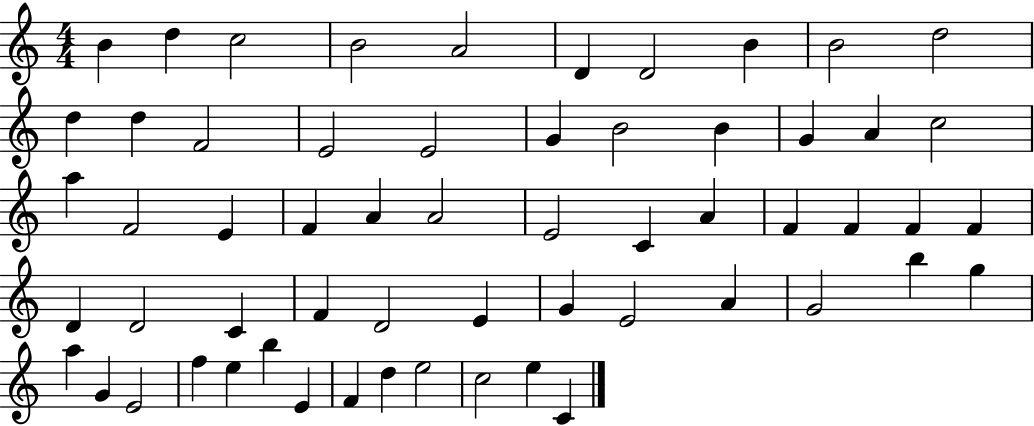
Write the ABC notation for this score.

X:1
T:
M:4/4
L:1/8
K:C
B2 d2 c4 | B4 A4 | D2 D4 B2 | B4 d4 |
d2 d2 F4 | E4 E4 | G2 B4 B2 | G2 A2 c4 |
a2 F4 E2 | F2 A2 A4 | E4 C2 A2 | F2 F2 F2 F2 |
D2 D4 C2 | F2 D4 E2 | G2 E4 A2 | G4 b2 g2 |
a2 G2 E4 | f2 e2 b2 E2 | F2 d2 e4 | c4 e2 C2 |]